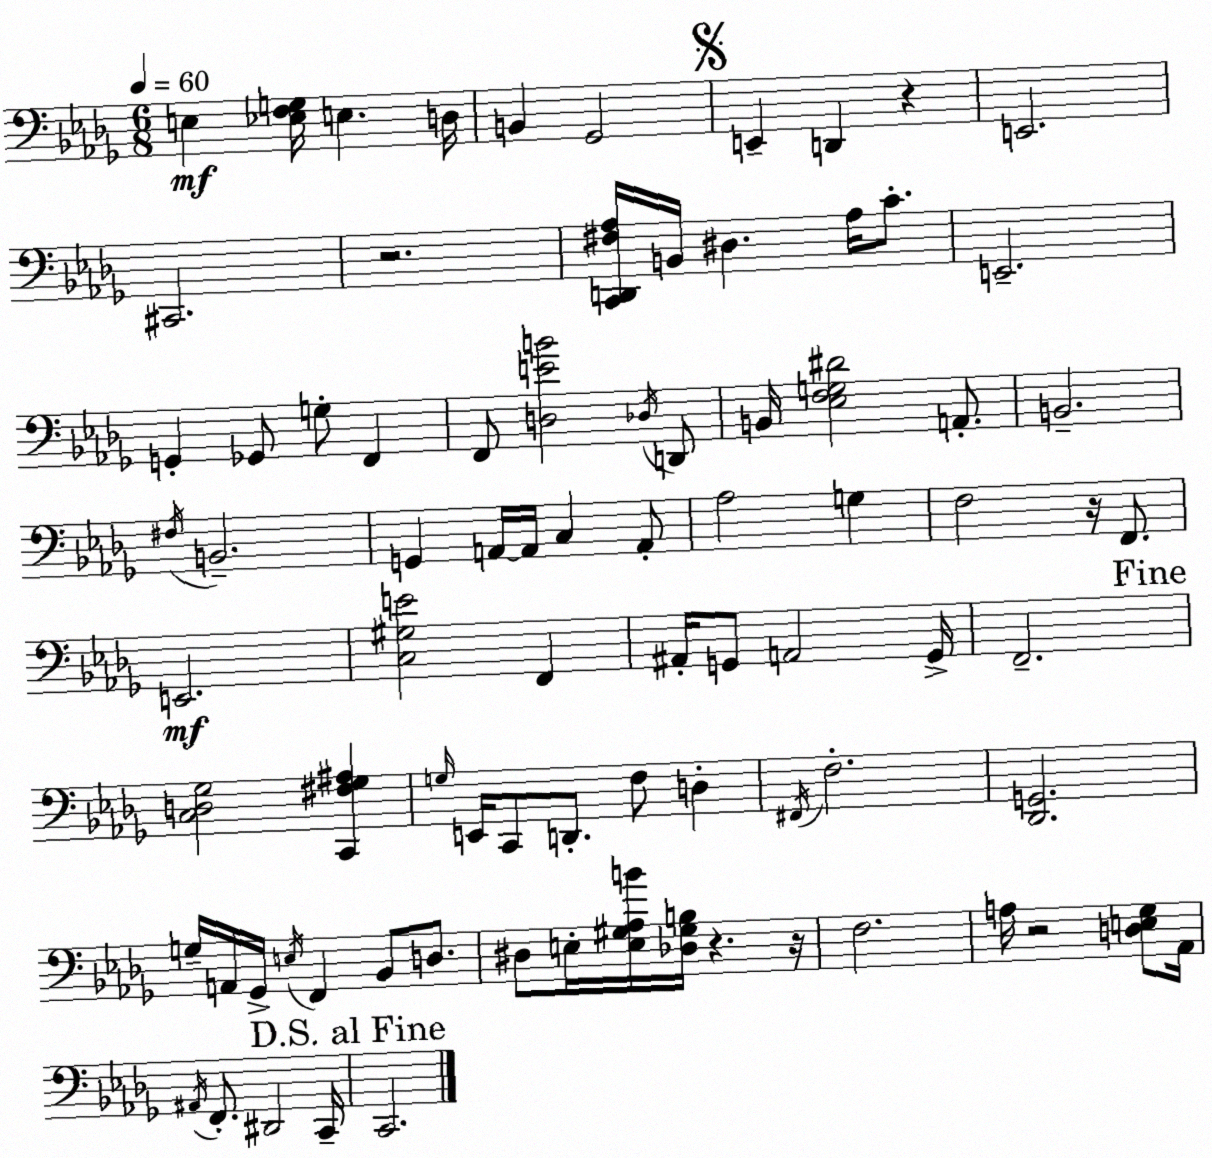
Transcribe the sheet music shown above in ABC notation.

X:1
T:
M:6/8
L:1/8
Q:1/4=60
K:Bbm clef=bass
!mf!=E,2 [_E,F,=G,]/2 =E,3 =D,/2 | =B,,2 G,,4 !segno!| !tenuto!=E,,2 =D,,2 z2 | =E,,6 |
^C,,6 | z6 | [C,,=D,,^F,A,]/2 =B,,/2 ^D,3 A,/2 .C3/2 | !tenuto!=E,,6 |
.=G,,2 _G,, .=G, F,,2 | F,, [=D,=E=B]4 {/_D,/2} =D,, | =B,,/2 [E,F,=G,^D]4 .=A,,3/2 | !tenuto!=B,,6 |
{/^F,/2} !tenuto!=B,,6 | =G,,2 =A,,/2- =A,,/2 C,2 .=A,, | A,4 =G,2 | F,4 z/2 F,,3/2 |
!mf!=E,,6 | [C,^G,=E]4 F,,2 | .^A,,/2 =G,, =A,,4 !accent!=G,,/2 | !tenuto!F,,6 "^Fine"|
[C,=D,G,]4 [C,,^F,G,^A,]2 | {=G,/2} =E,,/2 C,, .=D,,3/2 F, .=D,2 | {/^F,,/2} .=F,6 | [D,,=G,,]6 |
!tenuto!=G,/2 =A,,/2 !accent!_G,,/2 {/=E,/2} F,,2 B,, =D,3/2 | ^D, .=E,/2 [=E,^G,A,=B]/2 [_D,^G,=B,]/2 z3 z/2 | F,6 | =A,/2 z4 [=D,=E,G,] _A,,/2 |
{/^A,,/2} .F,,3/2 ^D,,4 !tenuto!C,,/2 | C,,6 "^D.S. al Fine"|]